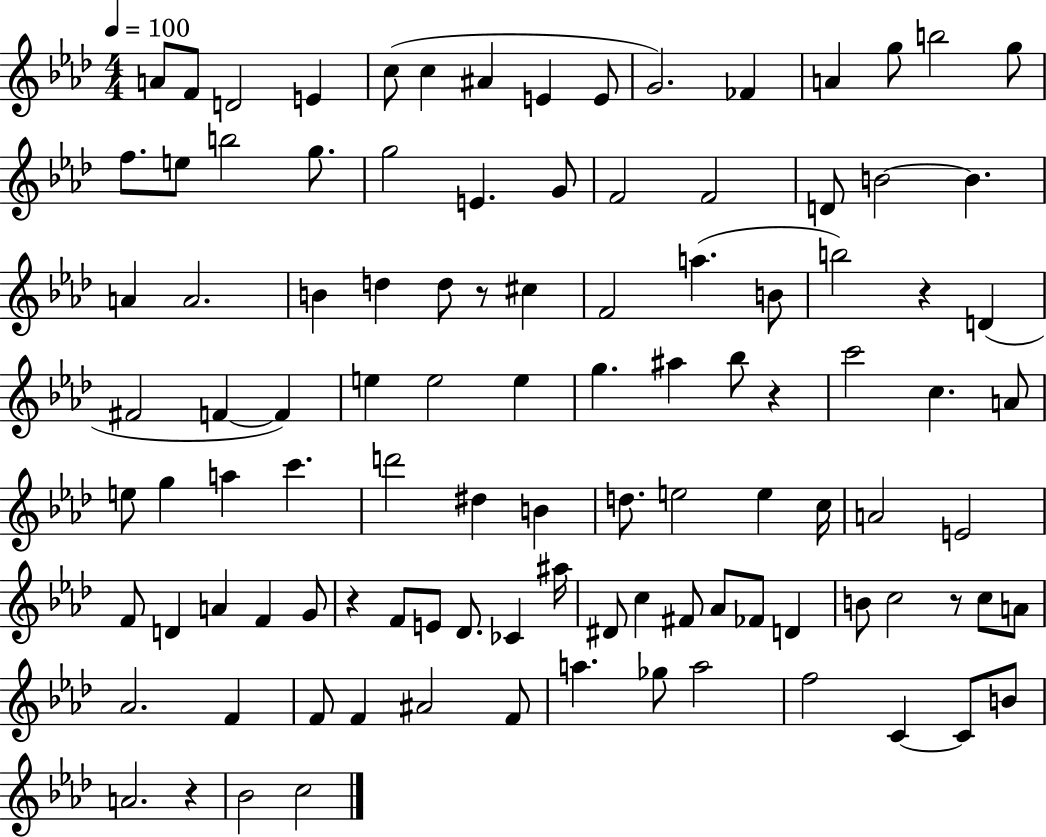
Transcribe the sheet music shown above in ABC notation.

X:1
T:
M:4/4
L:1/8
Q:1/4=100
K:Ab
=A F =D4 =E2 | (c c2 ^A2 =E2 =E | G6) _F2 | =A2 g =b4 g |
f3/2 =e =b4 g3/2 | g4 =E3 G | F4 F4 | =D =B4- =B3 |
=A2 =A6 | =B2 =d2 =d z ^c2 | F4 (=a3 =B | =b4) z2 (=D2 |
^F4 =F2- =F2) | =e2 =e4 =e2 | g3 ^a2 b z2 | c'4 c3 =A |
=e g2 =a2 c'3 | =d'4 ^d2 =B2 | =d3/2 =e4 =e2 c/2 | =A4 =E4 |
F =D2 =A2 F2 G | z2 F =E D3/2 _C2 ^a/2 | ^D c2 ^F A _F =D2 | =B c4 z c =A |
A6 F2 | F F2 ^A4 F | =a3 _g =a4 | f4 C2- C =B |
=A6 z2 | B4 c4 |]